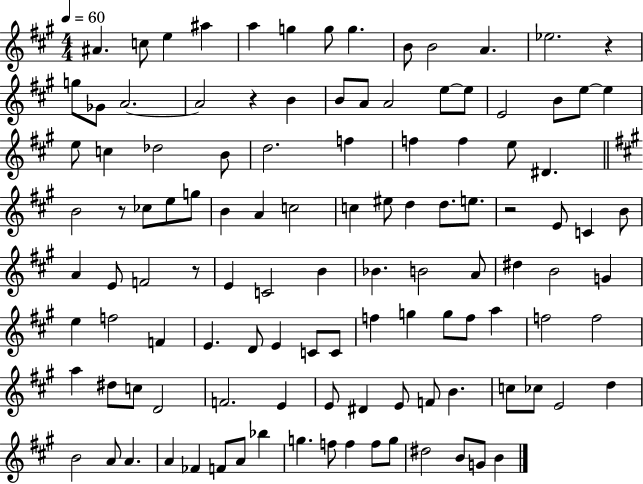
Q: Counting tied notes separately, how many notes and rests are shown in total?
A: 115